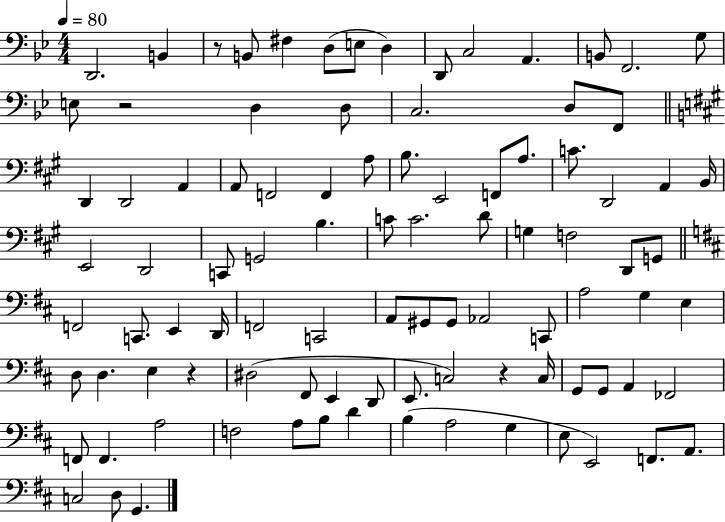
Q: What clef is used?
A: bass